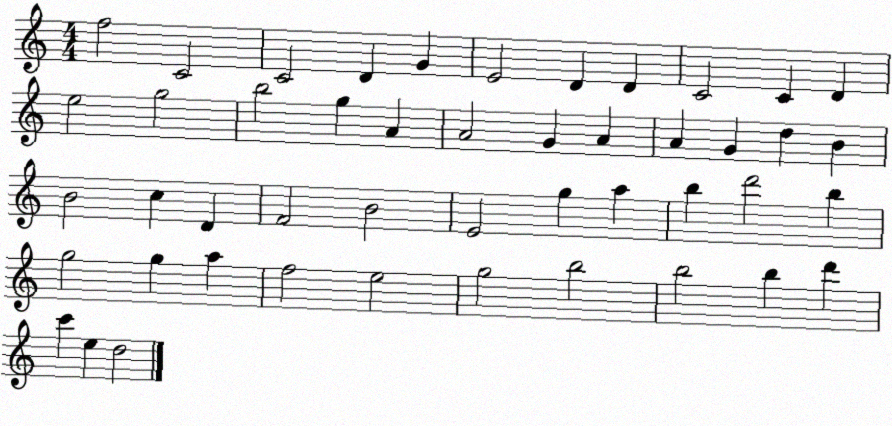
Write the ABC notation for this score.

X:1
T:
M:4/4
L:1/8
K:C
f4 C4 | C4 D2 G2 | E4 D2 D2 | C4 C2 D2 |
e4 g4 | b4 g2 A2 | A4 G2 A2 | A2 G2 d2 B2 |
B4 c2 D2 | F4 B4 | E4 g2 a2 | b2 d'4 b2 |
g4 g2 a2 | f4 e4 | g4 b4 | b4 b2 d'2 |
c'2 e2 d4 |]